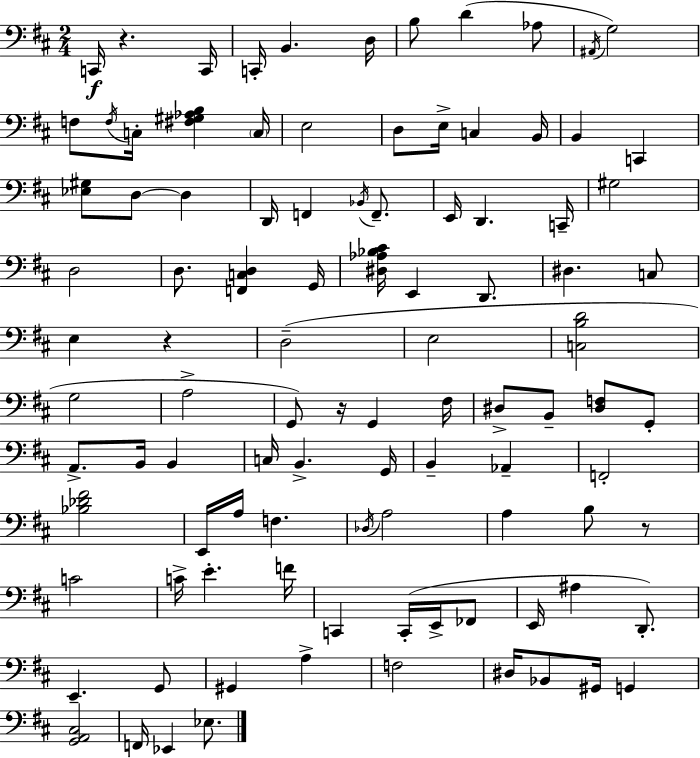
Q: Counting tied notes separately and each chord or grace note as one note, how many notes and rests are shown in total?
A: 100